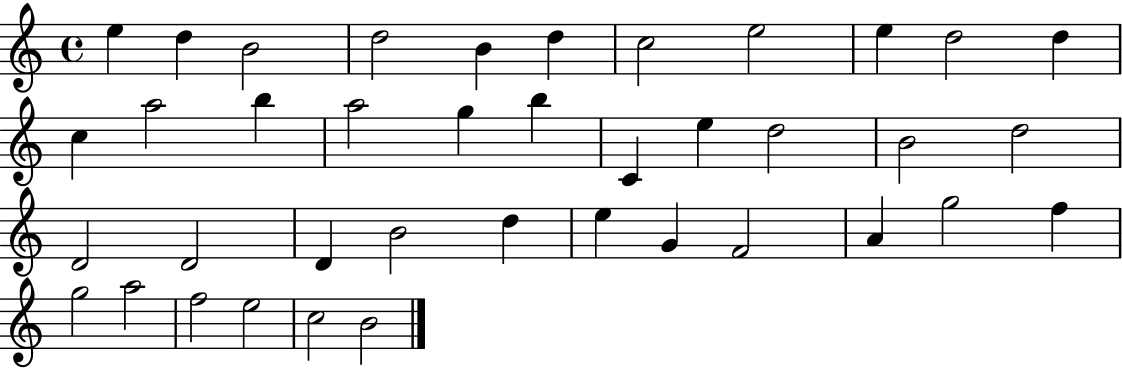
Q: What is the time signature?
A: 4/4